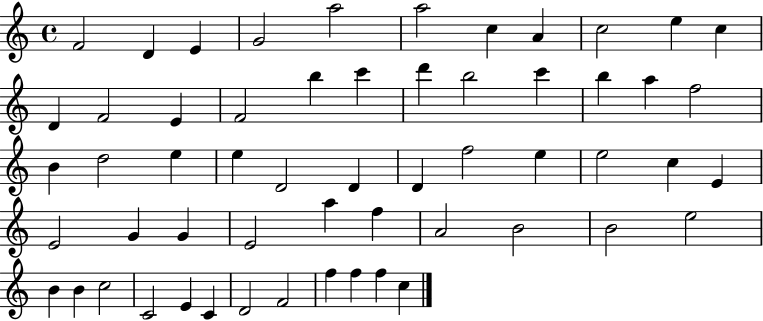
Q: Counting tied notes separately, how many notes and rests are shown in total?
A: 57